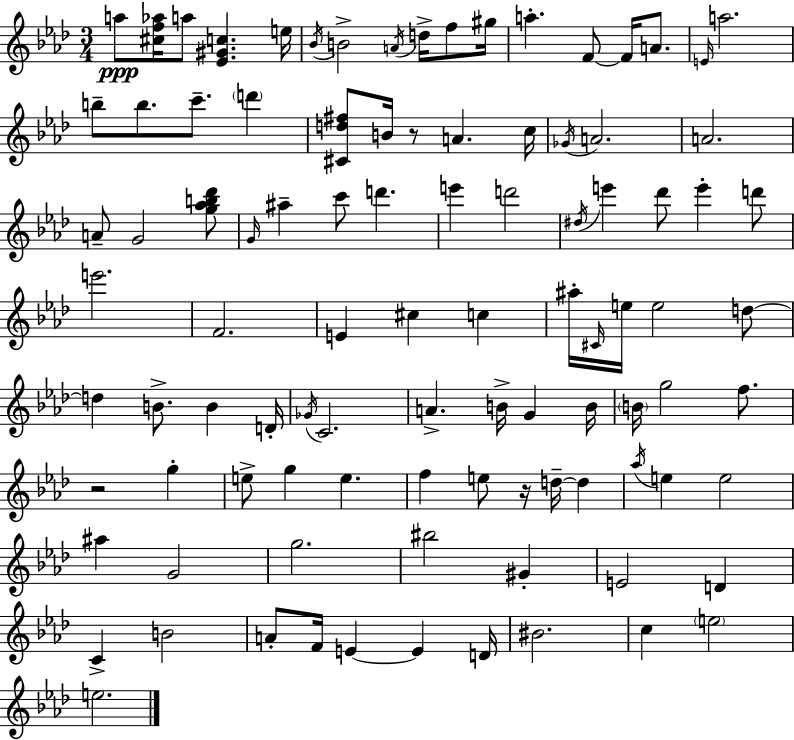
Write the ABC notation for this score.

X:1
T:
M:3/4
L:1/8
K:Ab
!ppp!=a [^cf_a]/2 =a [E^G=c]3 =e/2 | {/B/2} !accent!=B4 {/=A/2} !accent!=d/2 f ^g/2 | .=a3 F- F/2 =A3/2 | {=E/2} =a6 |
!tenuto!=b =b3/2 !tenuto!c'3/2 =d'2 | [^C=d^f] =B/2 z =A3 =c/2 | {/_G/2} =A6 | =A6 |
!tenuto!=A G4 [g_a=bd'] | {G/2} !tenuto!^a2 c' =d'3 | =e'2 =d'4 | {/^d/2} =e'2 _d' .=e'2 =d' |
=e'6 | F6 | =E2 ^c2 =c2 | .^a/2 {^C/2} =e/2 =e4 =d- |
=d2 !accent!=B3/2 =B2 .=D/2 | {/_G/2} C6 | !accent!=A3 !accent!=B/2 G2 =B/2 | =B/2 g4 f3/2 |
z4 .g2 | !accent!=e g2 =e3 | f2 =e z/2 !tenuto!=d/2- =d2 | {/a/2} =e2 =e4 |
^a2 G4 | g6 | ^b4 .^G2 | =E4 =D2 |
!accent!C2 =B4 | .=A F/2 =E2- =E2 =D/2 | ^B6 | c2 =e4 |
=e6 |]